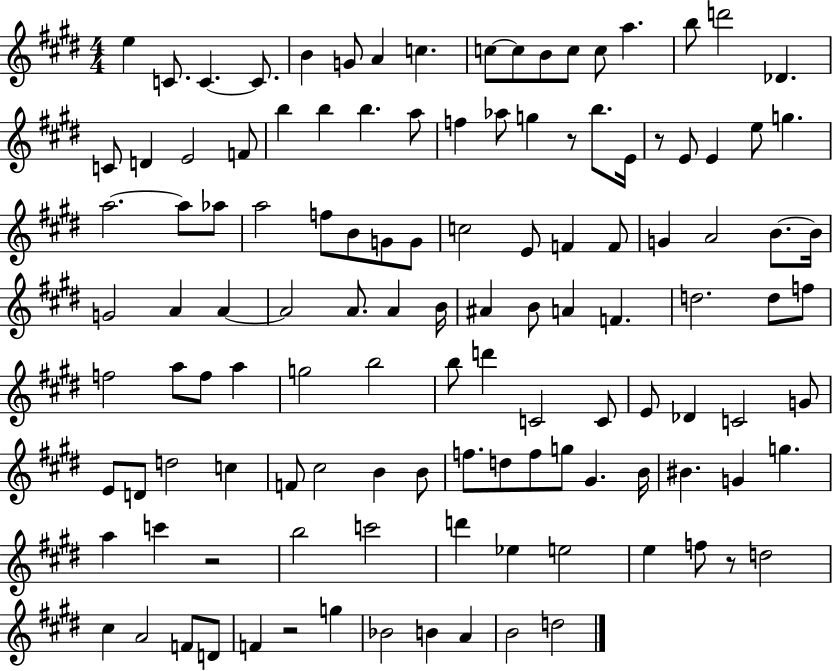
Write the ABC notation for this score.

X:1
T:
M:4/4
L:1/8
K:E
e2 =C3/2 =C3- =C3/2 | B2 =G A2 =c3 | =c- =c B =c =c a3 | b =d'4 _D3 |
=C =D2 E4 =F | b2 b2 b3 a | =f2 _a =g2 z b3/2 E/2 | z E E2 e =g3 |
a6- a _a | a4 =f B =G =G | =c4 E =F2 =F | =G2 A4 B3/2- B/2 |
=G4 A2 A2- | A4 A3/2 A2 B/2 | ^A2 B =A2 =F3 | =d6 =d =f |
=f4 a =f a2 | =g4 b4 | b =d'2 =C4 =C | E _D2 =C4 =G |
E =D =d4 =c2 | =F c4 B2 B | =f3/2 =d =f =g ^G3 B/2 | ^B3 =G2 =g3 |
a2 =c'2 z4 | b4 =c'4 | =d'2 _e2 =e4 | e2 =f z =d4 |
c2 A4 =F =D | =F2 z4 =g2 | _B4 =B2 A2 | B4 =d4 |]